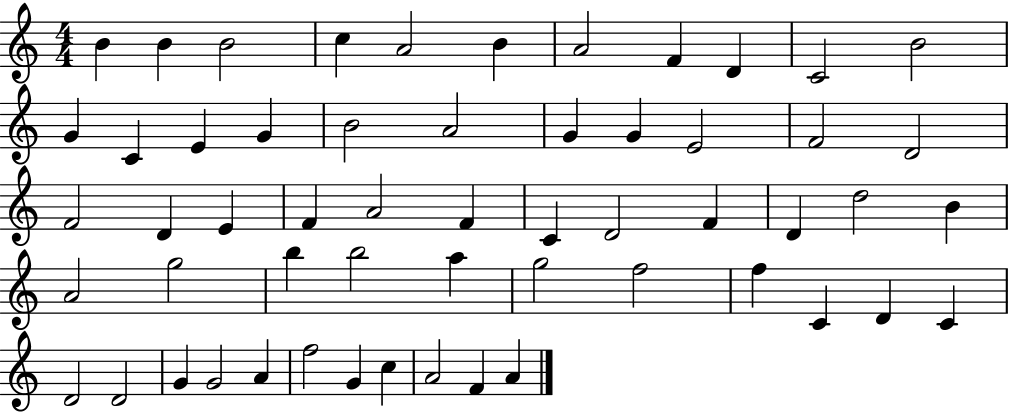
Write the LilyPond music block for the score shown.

{
  \clef treble
  \numericTimeSignature
  \time 4/4
  \key c \major
  b'4 b'4 b'2 | c''4 a'2 b'4 | a'2 f'4 d'4 | c'2 b'2 | \break g'4 c'4 e'4 g'4 | b'2 a'2 | g'4 g'4 e'2 | f'2 d'2 | \break f'2 d'4 e'4 | f'4 a'2 f'4 | c'4 d'2 f'4 | d'4 d''2 b'4 | \break a'2 g''2 | b''4 b''2 a''4 | g''2 f''2 | f''4 c'4 d'4 c'4 | \break d'2 d'2 | g'4 g'2 a'4 | f''2 g'4 c''4 | a'2 f'4 a'4 | \break \bar "|."
}